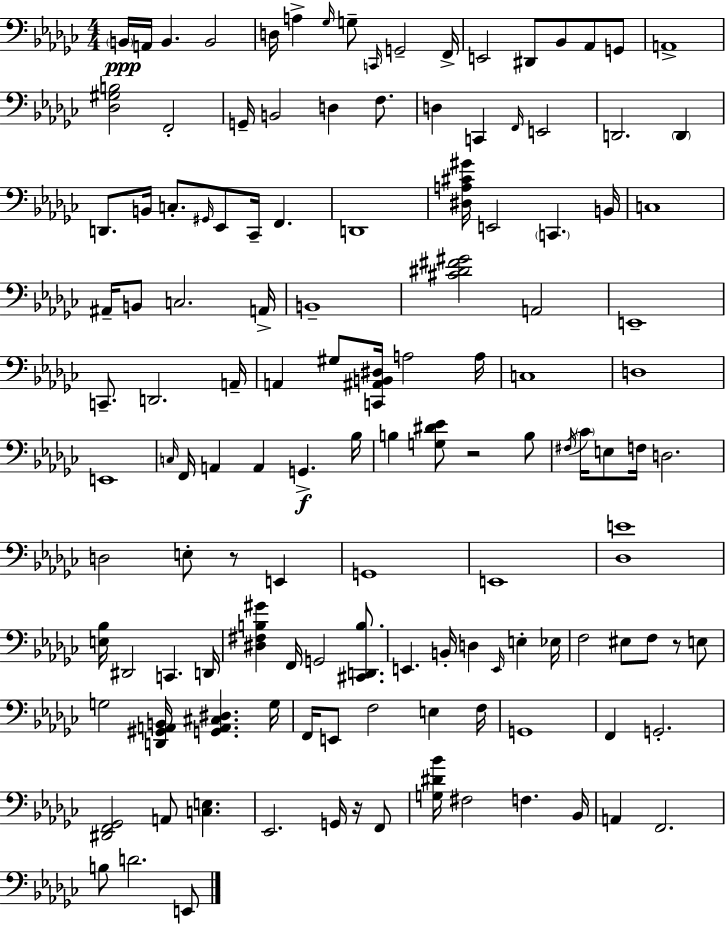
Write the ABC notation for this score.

X:1
T:
M:4/4
L:1/8
K:Ebm clef=bass
!ppp!=B,,/2 =A,,/2 =B,,3 =B,,4 | =D,/2 !accent!=A,2 {G,/2} !tenuto!=G, {=C,,/2} !tenuto!=G,,4 !accent!F,,/2 | =E,,4 ^D,, B,, A,, =G,, | !accent!=A,,8 |
[D,^G,=B,]4 .F,,4 | !tenuto!=G,,/2 =B,,4 =D,2 F,3/2 | =D,2 =C,,2 {F,,/2} =E,,4 | =D,,6 =D,,2 |
=D,,3/2 =B,,/2 .=C,3/2 {^G,,/2} E,, !tenuto!_C,,/2 F,,3 | =D,,8 | [^D,=A,^C^G]/2 =E,,4 =C,,3 =B,,/2 | =C,8 |
!tenuto!^A,,/2 =B,, =C,6 !accent!=A,,/2 | !tenuto!=B,,8 | [^C^D^F^G]4 =A,,4 | !tenuto!=E,,8 |
!tenuto!=C,,3/2 =D,,6 !tenuto!=A,,/2 | =A,,2 ^G, [=C,,^A,,=B,,^D,]/2 =A,4 =A,/2 | =C,8 | =D,8 |
=E,,8 | {=C,/2} F,,/2 =A,,2 =A,,2 !f!!accent!=G,,3 B,/2 | =B,2 [=G,^DE] z4 =B, | {/^F,/2} C/2 =E, =F,/2 =D,6 |
=D,4 .=E, z =E,,2 | =G,,8 | =E,,8 | [D,=E]8 |
[=E,B,]/2 ^D,,4 =C,,3 =D,,/2 | [^D,^F,=B,^G]2 =F,,/2 =G,,4 [^C,,=D,,=B,]3/2 | =E,,3 .=B,,/2 =D,2 {=E,,/2} .=E,2 _E,/2 | F,4 ^E, F, z =E, |
=G,4 [=D,,^G,,=A,,=B,,]/2 [=G,,=A,,^C,^D,]3 =G,/2 | F,,/2 =E,, F,4 =E,2 F,/2 | =G,,8 | F,,2 .=G,,6 |
[^D,,F,,G,,]4 =A,, [=C,=E,]3 | E,,6 =G,,/2 z/2 F,, | [=G,^DB]/2 ^F,4 =F,3 B,,/2 | =A,,2 F,,6 |
=B, =D6 =E,, |]